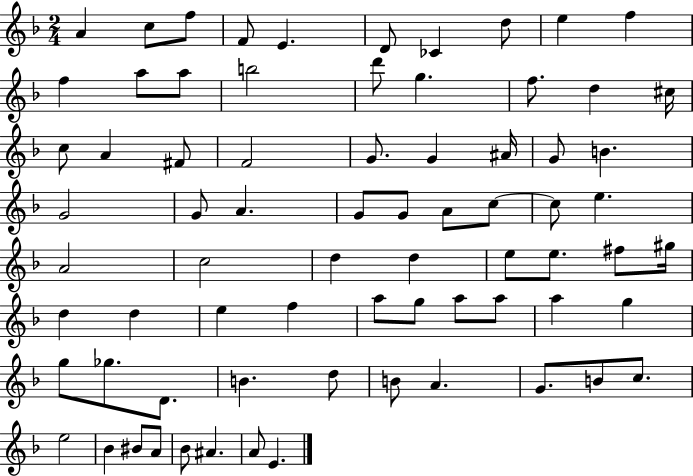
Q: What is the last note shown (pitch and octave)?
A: E4